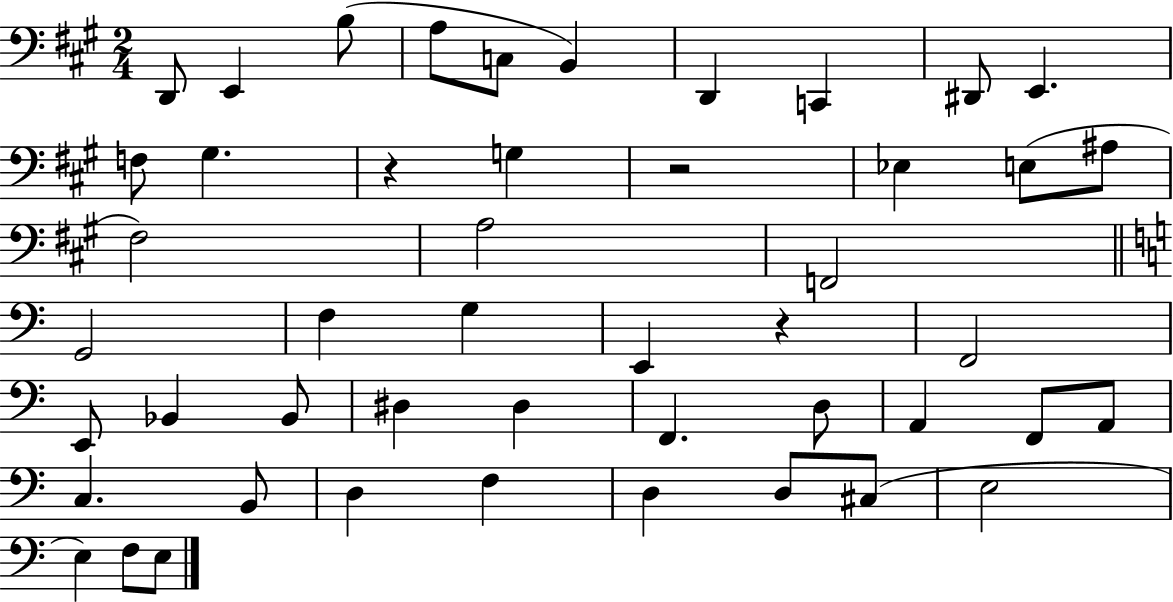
{
  \clef bass
  \numericTimeSignature
  \time 2/4
  \key a \major
  d,8 e,4 b8( | a8 c8 b,4) | d,4 c,4 | dis,8 e,4. | \break f8 gis4. | r4 g4 | r2 | ees4 e8( ais8 | \break fis2) | a2 | f,2 | \bar "||" \break \key c \major g,2 | f4 g4 | e,4 r4 | f,2 | \break e,8 bes,4 bes,8 | dis4 dis4 | f,4. d8 | a,4 f,8 a,8 | \break c4. b,8 | d4 f4 | d4 d8 cis8( | e2 | \break e4) f8 e8 | \bar "|."
}